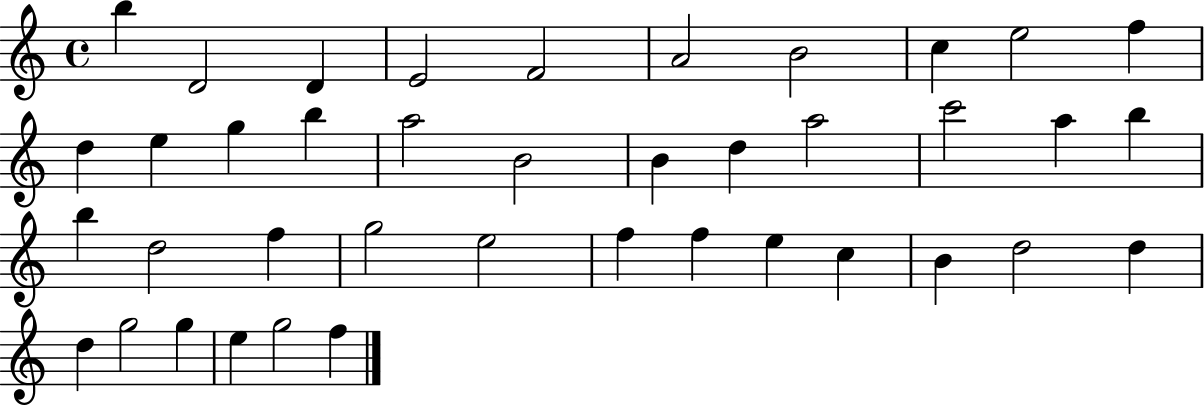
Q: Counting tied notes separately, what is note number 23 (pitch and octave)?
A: B5